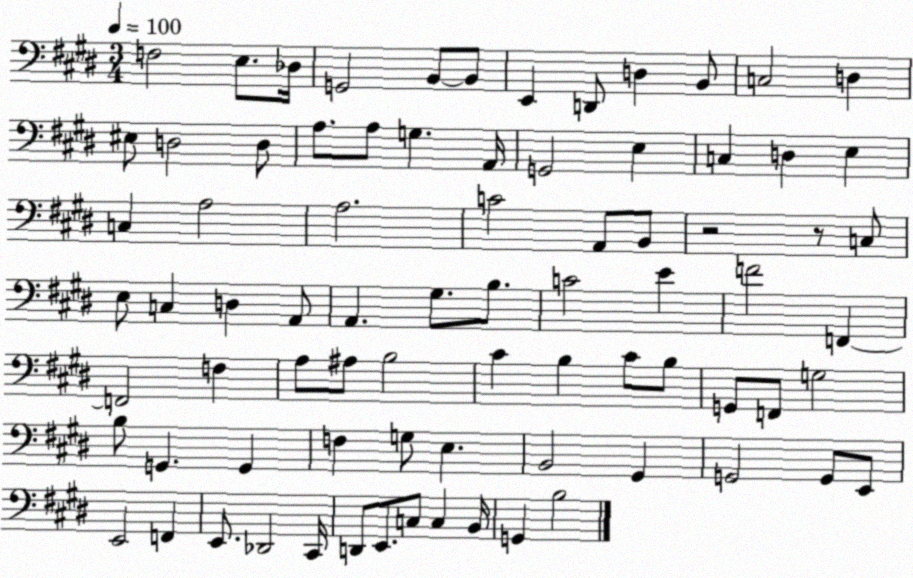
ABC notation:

X:1
T:
M:3/4
L:1/8
Q:1/4=100
K:E clef=bass
=F,4 E,3/2 _D,/2 | =G,,4 B,,- B,, | E,,2 =D,, =D,2 B,, | =C,4 =D,2 |
^E, =D,4 =D, | A,3/2 A, =G,3 A,,/2 | =G,,4 E,2 | =C,2 =D,2 E,2 |
=C,2 A,4 | A,6 | =C4 A,, B,, | z4 z =C, |
E, =C,2 =D,2 A,, | A,,3 G,3/2 B,3/2 | =C4 E2 | =F4 =F,,2- |
=F,,4 =F,2 | A, ^A, B,4 | C2 B,2 C B, | =G,, =F,, =G,4 |
B, =G,,3 =G,,2 | =F,2 =G, E,3 | B,,4 G,,2 | =G,,4 =G,, E,, |
E,,4 =F,,2 | E,,3/2 _D,,4 C,,/2 | =D,, E,,3/2 =C, =C,2 B,,/2 | =G,,2 B,4 |]